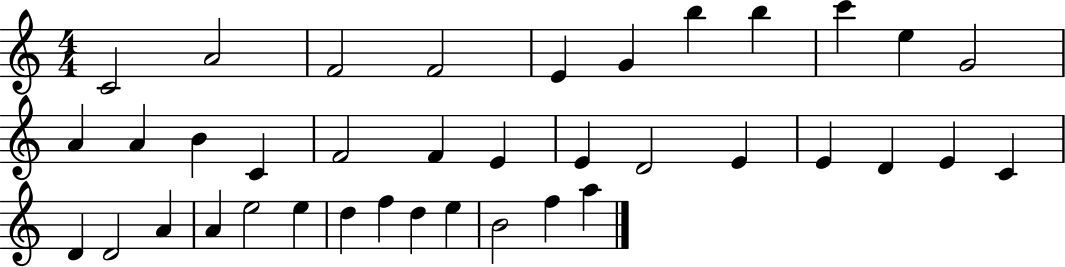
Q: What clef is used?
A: treble